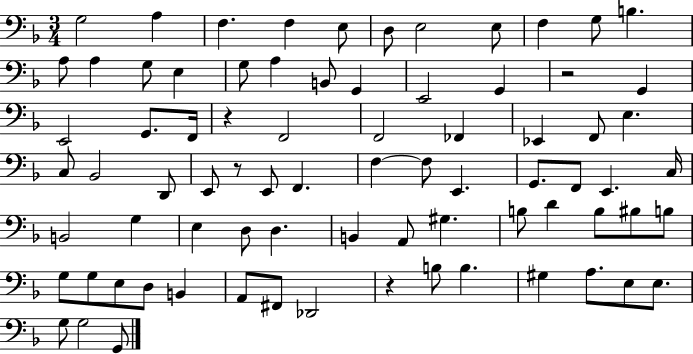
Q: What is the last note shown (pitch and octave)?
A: G2